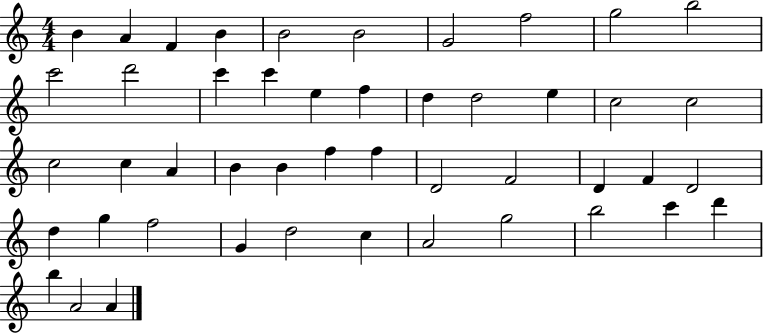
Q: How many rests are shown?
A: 0